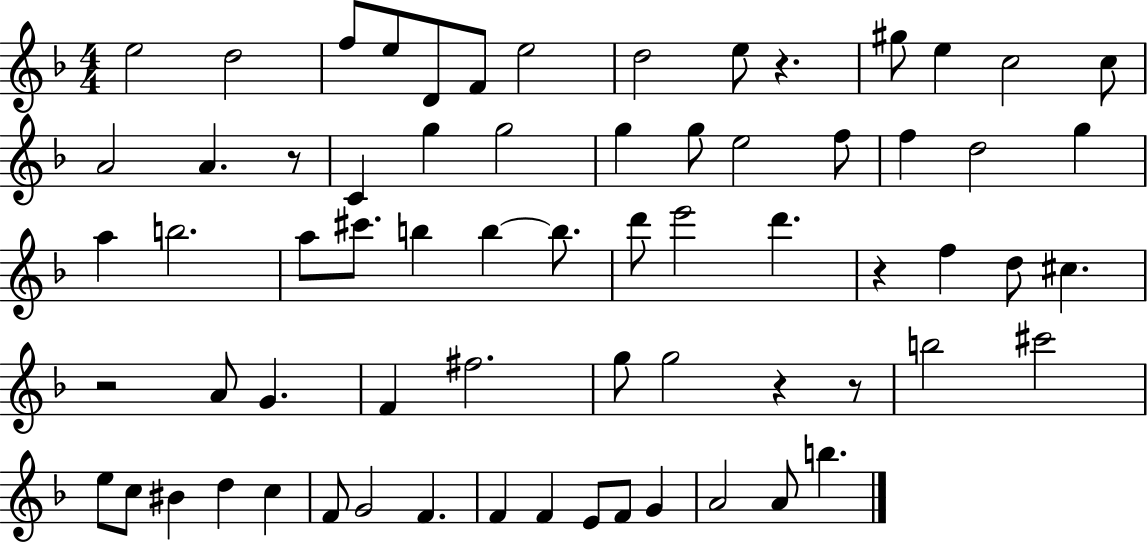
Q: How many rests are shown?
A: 6